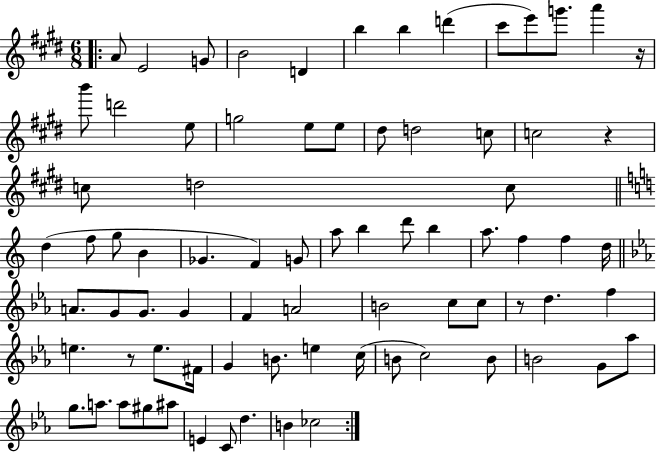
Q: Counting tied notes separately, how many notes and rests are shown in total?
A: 78